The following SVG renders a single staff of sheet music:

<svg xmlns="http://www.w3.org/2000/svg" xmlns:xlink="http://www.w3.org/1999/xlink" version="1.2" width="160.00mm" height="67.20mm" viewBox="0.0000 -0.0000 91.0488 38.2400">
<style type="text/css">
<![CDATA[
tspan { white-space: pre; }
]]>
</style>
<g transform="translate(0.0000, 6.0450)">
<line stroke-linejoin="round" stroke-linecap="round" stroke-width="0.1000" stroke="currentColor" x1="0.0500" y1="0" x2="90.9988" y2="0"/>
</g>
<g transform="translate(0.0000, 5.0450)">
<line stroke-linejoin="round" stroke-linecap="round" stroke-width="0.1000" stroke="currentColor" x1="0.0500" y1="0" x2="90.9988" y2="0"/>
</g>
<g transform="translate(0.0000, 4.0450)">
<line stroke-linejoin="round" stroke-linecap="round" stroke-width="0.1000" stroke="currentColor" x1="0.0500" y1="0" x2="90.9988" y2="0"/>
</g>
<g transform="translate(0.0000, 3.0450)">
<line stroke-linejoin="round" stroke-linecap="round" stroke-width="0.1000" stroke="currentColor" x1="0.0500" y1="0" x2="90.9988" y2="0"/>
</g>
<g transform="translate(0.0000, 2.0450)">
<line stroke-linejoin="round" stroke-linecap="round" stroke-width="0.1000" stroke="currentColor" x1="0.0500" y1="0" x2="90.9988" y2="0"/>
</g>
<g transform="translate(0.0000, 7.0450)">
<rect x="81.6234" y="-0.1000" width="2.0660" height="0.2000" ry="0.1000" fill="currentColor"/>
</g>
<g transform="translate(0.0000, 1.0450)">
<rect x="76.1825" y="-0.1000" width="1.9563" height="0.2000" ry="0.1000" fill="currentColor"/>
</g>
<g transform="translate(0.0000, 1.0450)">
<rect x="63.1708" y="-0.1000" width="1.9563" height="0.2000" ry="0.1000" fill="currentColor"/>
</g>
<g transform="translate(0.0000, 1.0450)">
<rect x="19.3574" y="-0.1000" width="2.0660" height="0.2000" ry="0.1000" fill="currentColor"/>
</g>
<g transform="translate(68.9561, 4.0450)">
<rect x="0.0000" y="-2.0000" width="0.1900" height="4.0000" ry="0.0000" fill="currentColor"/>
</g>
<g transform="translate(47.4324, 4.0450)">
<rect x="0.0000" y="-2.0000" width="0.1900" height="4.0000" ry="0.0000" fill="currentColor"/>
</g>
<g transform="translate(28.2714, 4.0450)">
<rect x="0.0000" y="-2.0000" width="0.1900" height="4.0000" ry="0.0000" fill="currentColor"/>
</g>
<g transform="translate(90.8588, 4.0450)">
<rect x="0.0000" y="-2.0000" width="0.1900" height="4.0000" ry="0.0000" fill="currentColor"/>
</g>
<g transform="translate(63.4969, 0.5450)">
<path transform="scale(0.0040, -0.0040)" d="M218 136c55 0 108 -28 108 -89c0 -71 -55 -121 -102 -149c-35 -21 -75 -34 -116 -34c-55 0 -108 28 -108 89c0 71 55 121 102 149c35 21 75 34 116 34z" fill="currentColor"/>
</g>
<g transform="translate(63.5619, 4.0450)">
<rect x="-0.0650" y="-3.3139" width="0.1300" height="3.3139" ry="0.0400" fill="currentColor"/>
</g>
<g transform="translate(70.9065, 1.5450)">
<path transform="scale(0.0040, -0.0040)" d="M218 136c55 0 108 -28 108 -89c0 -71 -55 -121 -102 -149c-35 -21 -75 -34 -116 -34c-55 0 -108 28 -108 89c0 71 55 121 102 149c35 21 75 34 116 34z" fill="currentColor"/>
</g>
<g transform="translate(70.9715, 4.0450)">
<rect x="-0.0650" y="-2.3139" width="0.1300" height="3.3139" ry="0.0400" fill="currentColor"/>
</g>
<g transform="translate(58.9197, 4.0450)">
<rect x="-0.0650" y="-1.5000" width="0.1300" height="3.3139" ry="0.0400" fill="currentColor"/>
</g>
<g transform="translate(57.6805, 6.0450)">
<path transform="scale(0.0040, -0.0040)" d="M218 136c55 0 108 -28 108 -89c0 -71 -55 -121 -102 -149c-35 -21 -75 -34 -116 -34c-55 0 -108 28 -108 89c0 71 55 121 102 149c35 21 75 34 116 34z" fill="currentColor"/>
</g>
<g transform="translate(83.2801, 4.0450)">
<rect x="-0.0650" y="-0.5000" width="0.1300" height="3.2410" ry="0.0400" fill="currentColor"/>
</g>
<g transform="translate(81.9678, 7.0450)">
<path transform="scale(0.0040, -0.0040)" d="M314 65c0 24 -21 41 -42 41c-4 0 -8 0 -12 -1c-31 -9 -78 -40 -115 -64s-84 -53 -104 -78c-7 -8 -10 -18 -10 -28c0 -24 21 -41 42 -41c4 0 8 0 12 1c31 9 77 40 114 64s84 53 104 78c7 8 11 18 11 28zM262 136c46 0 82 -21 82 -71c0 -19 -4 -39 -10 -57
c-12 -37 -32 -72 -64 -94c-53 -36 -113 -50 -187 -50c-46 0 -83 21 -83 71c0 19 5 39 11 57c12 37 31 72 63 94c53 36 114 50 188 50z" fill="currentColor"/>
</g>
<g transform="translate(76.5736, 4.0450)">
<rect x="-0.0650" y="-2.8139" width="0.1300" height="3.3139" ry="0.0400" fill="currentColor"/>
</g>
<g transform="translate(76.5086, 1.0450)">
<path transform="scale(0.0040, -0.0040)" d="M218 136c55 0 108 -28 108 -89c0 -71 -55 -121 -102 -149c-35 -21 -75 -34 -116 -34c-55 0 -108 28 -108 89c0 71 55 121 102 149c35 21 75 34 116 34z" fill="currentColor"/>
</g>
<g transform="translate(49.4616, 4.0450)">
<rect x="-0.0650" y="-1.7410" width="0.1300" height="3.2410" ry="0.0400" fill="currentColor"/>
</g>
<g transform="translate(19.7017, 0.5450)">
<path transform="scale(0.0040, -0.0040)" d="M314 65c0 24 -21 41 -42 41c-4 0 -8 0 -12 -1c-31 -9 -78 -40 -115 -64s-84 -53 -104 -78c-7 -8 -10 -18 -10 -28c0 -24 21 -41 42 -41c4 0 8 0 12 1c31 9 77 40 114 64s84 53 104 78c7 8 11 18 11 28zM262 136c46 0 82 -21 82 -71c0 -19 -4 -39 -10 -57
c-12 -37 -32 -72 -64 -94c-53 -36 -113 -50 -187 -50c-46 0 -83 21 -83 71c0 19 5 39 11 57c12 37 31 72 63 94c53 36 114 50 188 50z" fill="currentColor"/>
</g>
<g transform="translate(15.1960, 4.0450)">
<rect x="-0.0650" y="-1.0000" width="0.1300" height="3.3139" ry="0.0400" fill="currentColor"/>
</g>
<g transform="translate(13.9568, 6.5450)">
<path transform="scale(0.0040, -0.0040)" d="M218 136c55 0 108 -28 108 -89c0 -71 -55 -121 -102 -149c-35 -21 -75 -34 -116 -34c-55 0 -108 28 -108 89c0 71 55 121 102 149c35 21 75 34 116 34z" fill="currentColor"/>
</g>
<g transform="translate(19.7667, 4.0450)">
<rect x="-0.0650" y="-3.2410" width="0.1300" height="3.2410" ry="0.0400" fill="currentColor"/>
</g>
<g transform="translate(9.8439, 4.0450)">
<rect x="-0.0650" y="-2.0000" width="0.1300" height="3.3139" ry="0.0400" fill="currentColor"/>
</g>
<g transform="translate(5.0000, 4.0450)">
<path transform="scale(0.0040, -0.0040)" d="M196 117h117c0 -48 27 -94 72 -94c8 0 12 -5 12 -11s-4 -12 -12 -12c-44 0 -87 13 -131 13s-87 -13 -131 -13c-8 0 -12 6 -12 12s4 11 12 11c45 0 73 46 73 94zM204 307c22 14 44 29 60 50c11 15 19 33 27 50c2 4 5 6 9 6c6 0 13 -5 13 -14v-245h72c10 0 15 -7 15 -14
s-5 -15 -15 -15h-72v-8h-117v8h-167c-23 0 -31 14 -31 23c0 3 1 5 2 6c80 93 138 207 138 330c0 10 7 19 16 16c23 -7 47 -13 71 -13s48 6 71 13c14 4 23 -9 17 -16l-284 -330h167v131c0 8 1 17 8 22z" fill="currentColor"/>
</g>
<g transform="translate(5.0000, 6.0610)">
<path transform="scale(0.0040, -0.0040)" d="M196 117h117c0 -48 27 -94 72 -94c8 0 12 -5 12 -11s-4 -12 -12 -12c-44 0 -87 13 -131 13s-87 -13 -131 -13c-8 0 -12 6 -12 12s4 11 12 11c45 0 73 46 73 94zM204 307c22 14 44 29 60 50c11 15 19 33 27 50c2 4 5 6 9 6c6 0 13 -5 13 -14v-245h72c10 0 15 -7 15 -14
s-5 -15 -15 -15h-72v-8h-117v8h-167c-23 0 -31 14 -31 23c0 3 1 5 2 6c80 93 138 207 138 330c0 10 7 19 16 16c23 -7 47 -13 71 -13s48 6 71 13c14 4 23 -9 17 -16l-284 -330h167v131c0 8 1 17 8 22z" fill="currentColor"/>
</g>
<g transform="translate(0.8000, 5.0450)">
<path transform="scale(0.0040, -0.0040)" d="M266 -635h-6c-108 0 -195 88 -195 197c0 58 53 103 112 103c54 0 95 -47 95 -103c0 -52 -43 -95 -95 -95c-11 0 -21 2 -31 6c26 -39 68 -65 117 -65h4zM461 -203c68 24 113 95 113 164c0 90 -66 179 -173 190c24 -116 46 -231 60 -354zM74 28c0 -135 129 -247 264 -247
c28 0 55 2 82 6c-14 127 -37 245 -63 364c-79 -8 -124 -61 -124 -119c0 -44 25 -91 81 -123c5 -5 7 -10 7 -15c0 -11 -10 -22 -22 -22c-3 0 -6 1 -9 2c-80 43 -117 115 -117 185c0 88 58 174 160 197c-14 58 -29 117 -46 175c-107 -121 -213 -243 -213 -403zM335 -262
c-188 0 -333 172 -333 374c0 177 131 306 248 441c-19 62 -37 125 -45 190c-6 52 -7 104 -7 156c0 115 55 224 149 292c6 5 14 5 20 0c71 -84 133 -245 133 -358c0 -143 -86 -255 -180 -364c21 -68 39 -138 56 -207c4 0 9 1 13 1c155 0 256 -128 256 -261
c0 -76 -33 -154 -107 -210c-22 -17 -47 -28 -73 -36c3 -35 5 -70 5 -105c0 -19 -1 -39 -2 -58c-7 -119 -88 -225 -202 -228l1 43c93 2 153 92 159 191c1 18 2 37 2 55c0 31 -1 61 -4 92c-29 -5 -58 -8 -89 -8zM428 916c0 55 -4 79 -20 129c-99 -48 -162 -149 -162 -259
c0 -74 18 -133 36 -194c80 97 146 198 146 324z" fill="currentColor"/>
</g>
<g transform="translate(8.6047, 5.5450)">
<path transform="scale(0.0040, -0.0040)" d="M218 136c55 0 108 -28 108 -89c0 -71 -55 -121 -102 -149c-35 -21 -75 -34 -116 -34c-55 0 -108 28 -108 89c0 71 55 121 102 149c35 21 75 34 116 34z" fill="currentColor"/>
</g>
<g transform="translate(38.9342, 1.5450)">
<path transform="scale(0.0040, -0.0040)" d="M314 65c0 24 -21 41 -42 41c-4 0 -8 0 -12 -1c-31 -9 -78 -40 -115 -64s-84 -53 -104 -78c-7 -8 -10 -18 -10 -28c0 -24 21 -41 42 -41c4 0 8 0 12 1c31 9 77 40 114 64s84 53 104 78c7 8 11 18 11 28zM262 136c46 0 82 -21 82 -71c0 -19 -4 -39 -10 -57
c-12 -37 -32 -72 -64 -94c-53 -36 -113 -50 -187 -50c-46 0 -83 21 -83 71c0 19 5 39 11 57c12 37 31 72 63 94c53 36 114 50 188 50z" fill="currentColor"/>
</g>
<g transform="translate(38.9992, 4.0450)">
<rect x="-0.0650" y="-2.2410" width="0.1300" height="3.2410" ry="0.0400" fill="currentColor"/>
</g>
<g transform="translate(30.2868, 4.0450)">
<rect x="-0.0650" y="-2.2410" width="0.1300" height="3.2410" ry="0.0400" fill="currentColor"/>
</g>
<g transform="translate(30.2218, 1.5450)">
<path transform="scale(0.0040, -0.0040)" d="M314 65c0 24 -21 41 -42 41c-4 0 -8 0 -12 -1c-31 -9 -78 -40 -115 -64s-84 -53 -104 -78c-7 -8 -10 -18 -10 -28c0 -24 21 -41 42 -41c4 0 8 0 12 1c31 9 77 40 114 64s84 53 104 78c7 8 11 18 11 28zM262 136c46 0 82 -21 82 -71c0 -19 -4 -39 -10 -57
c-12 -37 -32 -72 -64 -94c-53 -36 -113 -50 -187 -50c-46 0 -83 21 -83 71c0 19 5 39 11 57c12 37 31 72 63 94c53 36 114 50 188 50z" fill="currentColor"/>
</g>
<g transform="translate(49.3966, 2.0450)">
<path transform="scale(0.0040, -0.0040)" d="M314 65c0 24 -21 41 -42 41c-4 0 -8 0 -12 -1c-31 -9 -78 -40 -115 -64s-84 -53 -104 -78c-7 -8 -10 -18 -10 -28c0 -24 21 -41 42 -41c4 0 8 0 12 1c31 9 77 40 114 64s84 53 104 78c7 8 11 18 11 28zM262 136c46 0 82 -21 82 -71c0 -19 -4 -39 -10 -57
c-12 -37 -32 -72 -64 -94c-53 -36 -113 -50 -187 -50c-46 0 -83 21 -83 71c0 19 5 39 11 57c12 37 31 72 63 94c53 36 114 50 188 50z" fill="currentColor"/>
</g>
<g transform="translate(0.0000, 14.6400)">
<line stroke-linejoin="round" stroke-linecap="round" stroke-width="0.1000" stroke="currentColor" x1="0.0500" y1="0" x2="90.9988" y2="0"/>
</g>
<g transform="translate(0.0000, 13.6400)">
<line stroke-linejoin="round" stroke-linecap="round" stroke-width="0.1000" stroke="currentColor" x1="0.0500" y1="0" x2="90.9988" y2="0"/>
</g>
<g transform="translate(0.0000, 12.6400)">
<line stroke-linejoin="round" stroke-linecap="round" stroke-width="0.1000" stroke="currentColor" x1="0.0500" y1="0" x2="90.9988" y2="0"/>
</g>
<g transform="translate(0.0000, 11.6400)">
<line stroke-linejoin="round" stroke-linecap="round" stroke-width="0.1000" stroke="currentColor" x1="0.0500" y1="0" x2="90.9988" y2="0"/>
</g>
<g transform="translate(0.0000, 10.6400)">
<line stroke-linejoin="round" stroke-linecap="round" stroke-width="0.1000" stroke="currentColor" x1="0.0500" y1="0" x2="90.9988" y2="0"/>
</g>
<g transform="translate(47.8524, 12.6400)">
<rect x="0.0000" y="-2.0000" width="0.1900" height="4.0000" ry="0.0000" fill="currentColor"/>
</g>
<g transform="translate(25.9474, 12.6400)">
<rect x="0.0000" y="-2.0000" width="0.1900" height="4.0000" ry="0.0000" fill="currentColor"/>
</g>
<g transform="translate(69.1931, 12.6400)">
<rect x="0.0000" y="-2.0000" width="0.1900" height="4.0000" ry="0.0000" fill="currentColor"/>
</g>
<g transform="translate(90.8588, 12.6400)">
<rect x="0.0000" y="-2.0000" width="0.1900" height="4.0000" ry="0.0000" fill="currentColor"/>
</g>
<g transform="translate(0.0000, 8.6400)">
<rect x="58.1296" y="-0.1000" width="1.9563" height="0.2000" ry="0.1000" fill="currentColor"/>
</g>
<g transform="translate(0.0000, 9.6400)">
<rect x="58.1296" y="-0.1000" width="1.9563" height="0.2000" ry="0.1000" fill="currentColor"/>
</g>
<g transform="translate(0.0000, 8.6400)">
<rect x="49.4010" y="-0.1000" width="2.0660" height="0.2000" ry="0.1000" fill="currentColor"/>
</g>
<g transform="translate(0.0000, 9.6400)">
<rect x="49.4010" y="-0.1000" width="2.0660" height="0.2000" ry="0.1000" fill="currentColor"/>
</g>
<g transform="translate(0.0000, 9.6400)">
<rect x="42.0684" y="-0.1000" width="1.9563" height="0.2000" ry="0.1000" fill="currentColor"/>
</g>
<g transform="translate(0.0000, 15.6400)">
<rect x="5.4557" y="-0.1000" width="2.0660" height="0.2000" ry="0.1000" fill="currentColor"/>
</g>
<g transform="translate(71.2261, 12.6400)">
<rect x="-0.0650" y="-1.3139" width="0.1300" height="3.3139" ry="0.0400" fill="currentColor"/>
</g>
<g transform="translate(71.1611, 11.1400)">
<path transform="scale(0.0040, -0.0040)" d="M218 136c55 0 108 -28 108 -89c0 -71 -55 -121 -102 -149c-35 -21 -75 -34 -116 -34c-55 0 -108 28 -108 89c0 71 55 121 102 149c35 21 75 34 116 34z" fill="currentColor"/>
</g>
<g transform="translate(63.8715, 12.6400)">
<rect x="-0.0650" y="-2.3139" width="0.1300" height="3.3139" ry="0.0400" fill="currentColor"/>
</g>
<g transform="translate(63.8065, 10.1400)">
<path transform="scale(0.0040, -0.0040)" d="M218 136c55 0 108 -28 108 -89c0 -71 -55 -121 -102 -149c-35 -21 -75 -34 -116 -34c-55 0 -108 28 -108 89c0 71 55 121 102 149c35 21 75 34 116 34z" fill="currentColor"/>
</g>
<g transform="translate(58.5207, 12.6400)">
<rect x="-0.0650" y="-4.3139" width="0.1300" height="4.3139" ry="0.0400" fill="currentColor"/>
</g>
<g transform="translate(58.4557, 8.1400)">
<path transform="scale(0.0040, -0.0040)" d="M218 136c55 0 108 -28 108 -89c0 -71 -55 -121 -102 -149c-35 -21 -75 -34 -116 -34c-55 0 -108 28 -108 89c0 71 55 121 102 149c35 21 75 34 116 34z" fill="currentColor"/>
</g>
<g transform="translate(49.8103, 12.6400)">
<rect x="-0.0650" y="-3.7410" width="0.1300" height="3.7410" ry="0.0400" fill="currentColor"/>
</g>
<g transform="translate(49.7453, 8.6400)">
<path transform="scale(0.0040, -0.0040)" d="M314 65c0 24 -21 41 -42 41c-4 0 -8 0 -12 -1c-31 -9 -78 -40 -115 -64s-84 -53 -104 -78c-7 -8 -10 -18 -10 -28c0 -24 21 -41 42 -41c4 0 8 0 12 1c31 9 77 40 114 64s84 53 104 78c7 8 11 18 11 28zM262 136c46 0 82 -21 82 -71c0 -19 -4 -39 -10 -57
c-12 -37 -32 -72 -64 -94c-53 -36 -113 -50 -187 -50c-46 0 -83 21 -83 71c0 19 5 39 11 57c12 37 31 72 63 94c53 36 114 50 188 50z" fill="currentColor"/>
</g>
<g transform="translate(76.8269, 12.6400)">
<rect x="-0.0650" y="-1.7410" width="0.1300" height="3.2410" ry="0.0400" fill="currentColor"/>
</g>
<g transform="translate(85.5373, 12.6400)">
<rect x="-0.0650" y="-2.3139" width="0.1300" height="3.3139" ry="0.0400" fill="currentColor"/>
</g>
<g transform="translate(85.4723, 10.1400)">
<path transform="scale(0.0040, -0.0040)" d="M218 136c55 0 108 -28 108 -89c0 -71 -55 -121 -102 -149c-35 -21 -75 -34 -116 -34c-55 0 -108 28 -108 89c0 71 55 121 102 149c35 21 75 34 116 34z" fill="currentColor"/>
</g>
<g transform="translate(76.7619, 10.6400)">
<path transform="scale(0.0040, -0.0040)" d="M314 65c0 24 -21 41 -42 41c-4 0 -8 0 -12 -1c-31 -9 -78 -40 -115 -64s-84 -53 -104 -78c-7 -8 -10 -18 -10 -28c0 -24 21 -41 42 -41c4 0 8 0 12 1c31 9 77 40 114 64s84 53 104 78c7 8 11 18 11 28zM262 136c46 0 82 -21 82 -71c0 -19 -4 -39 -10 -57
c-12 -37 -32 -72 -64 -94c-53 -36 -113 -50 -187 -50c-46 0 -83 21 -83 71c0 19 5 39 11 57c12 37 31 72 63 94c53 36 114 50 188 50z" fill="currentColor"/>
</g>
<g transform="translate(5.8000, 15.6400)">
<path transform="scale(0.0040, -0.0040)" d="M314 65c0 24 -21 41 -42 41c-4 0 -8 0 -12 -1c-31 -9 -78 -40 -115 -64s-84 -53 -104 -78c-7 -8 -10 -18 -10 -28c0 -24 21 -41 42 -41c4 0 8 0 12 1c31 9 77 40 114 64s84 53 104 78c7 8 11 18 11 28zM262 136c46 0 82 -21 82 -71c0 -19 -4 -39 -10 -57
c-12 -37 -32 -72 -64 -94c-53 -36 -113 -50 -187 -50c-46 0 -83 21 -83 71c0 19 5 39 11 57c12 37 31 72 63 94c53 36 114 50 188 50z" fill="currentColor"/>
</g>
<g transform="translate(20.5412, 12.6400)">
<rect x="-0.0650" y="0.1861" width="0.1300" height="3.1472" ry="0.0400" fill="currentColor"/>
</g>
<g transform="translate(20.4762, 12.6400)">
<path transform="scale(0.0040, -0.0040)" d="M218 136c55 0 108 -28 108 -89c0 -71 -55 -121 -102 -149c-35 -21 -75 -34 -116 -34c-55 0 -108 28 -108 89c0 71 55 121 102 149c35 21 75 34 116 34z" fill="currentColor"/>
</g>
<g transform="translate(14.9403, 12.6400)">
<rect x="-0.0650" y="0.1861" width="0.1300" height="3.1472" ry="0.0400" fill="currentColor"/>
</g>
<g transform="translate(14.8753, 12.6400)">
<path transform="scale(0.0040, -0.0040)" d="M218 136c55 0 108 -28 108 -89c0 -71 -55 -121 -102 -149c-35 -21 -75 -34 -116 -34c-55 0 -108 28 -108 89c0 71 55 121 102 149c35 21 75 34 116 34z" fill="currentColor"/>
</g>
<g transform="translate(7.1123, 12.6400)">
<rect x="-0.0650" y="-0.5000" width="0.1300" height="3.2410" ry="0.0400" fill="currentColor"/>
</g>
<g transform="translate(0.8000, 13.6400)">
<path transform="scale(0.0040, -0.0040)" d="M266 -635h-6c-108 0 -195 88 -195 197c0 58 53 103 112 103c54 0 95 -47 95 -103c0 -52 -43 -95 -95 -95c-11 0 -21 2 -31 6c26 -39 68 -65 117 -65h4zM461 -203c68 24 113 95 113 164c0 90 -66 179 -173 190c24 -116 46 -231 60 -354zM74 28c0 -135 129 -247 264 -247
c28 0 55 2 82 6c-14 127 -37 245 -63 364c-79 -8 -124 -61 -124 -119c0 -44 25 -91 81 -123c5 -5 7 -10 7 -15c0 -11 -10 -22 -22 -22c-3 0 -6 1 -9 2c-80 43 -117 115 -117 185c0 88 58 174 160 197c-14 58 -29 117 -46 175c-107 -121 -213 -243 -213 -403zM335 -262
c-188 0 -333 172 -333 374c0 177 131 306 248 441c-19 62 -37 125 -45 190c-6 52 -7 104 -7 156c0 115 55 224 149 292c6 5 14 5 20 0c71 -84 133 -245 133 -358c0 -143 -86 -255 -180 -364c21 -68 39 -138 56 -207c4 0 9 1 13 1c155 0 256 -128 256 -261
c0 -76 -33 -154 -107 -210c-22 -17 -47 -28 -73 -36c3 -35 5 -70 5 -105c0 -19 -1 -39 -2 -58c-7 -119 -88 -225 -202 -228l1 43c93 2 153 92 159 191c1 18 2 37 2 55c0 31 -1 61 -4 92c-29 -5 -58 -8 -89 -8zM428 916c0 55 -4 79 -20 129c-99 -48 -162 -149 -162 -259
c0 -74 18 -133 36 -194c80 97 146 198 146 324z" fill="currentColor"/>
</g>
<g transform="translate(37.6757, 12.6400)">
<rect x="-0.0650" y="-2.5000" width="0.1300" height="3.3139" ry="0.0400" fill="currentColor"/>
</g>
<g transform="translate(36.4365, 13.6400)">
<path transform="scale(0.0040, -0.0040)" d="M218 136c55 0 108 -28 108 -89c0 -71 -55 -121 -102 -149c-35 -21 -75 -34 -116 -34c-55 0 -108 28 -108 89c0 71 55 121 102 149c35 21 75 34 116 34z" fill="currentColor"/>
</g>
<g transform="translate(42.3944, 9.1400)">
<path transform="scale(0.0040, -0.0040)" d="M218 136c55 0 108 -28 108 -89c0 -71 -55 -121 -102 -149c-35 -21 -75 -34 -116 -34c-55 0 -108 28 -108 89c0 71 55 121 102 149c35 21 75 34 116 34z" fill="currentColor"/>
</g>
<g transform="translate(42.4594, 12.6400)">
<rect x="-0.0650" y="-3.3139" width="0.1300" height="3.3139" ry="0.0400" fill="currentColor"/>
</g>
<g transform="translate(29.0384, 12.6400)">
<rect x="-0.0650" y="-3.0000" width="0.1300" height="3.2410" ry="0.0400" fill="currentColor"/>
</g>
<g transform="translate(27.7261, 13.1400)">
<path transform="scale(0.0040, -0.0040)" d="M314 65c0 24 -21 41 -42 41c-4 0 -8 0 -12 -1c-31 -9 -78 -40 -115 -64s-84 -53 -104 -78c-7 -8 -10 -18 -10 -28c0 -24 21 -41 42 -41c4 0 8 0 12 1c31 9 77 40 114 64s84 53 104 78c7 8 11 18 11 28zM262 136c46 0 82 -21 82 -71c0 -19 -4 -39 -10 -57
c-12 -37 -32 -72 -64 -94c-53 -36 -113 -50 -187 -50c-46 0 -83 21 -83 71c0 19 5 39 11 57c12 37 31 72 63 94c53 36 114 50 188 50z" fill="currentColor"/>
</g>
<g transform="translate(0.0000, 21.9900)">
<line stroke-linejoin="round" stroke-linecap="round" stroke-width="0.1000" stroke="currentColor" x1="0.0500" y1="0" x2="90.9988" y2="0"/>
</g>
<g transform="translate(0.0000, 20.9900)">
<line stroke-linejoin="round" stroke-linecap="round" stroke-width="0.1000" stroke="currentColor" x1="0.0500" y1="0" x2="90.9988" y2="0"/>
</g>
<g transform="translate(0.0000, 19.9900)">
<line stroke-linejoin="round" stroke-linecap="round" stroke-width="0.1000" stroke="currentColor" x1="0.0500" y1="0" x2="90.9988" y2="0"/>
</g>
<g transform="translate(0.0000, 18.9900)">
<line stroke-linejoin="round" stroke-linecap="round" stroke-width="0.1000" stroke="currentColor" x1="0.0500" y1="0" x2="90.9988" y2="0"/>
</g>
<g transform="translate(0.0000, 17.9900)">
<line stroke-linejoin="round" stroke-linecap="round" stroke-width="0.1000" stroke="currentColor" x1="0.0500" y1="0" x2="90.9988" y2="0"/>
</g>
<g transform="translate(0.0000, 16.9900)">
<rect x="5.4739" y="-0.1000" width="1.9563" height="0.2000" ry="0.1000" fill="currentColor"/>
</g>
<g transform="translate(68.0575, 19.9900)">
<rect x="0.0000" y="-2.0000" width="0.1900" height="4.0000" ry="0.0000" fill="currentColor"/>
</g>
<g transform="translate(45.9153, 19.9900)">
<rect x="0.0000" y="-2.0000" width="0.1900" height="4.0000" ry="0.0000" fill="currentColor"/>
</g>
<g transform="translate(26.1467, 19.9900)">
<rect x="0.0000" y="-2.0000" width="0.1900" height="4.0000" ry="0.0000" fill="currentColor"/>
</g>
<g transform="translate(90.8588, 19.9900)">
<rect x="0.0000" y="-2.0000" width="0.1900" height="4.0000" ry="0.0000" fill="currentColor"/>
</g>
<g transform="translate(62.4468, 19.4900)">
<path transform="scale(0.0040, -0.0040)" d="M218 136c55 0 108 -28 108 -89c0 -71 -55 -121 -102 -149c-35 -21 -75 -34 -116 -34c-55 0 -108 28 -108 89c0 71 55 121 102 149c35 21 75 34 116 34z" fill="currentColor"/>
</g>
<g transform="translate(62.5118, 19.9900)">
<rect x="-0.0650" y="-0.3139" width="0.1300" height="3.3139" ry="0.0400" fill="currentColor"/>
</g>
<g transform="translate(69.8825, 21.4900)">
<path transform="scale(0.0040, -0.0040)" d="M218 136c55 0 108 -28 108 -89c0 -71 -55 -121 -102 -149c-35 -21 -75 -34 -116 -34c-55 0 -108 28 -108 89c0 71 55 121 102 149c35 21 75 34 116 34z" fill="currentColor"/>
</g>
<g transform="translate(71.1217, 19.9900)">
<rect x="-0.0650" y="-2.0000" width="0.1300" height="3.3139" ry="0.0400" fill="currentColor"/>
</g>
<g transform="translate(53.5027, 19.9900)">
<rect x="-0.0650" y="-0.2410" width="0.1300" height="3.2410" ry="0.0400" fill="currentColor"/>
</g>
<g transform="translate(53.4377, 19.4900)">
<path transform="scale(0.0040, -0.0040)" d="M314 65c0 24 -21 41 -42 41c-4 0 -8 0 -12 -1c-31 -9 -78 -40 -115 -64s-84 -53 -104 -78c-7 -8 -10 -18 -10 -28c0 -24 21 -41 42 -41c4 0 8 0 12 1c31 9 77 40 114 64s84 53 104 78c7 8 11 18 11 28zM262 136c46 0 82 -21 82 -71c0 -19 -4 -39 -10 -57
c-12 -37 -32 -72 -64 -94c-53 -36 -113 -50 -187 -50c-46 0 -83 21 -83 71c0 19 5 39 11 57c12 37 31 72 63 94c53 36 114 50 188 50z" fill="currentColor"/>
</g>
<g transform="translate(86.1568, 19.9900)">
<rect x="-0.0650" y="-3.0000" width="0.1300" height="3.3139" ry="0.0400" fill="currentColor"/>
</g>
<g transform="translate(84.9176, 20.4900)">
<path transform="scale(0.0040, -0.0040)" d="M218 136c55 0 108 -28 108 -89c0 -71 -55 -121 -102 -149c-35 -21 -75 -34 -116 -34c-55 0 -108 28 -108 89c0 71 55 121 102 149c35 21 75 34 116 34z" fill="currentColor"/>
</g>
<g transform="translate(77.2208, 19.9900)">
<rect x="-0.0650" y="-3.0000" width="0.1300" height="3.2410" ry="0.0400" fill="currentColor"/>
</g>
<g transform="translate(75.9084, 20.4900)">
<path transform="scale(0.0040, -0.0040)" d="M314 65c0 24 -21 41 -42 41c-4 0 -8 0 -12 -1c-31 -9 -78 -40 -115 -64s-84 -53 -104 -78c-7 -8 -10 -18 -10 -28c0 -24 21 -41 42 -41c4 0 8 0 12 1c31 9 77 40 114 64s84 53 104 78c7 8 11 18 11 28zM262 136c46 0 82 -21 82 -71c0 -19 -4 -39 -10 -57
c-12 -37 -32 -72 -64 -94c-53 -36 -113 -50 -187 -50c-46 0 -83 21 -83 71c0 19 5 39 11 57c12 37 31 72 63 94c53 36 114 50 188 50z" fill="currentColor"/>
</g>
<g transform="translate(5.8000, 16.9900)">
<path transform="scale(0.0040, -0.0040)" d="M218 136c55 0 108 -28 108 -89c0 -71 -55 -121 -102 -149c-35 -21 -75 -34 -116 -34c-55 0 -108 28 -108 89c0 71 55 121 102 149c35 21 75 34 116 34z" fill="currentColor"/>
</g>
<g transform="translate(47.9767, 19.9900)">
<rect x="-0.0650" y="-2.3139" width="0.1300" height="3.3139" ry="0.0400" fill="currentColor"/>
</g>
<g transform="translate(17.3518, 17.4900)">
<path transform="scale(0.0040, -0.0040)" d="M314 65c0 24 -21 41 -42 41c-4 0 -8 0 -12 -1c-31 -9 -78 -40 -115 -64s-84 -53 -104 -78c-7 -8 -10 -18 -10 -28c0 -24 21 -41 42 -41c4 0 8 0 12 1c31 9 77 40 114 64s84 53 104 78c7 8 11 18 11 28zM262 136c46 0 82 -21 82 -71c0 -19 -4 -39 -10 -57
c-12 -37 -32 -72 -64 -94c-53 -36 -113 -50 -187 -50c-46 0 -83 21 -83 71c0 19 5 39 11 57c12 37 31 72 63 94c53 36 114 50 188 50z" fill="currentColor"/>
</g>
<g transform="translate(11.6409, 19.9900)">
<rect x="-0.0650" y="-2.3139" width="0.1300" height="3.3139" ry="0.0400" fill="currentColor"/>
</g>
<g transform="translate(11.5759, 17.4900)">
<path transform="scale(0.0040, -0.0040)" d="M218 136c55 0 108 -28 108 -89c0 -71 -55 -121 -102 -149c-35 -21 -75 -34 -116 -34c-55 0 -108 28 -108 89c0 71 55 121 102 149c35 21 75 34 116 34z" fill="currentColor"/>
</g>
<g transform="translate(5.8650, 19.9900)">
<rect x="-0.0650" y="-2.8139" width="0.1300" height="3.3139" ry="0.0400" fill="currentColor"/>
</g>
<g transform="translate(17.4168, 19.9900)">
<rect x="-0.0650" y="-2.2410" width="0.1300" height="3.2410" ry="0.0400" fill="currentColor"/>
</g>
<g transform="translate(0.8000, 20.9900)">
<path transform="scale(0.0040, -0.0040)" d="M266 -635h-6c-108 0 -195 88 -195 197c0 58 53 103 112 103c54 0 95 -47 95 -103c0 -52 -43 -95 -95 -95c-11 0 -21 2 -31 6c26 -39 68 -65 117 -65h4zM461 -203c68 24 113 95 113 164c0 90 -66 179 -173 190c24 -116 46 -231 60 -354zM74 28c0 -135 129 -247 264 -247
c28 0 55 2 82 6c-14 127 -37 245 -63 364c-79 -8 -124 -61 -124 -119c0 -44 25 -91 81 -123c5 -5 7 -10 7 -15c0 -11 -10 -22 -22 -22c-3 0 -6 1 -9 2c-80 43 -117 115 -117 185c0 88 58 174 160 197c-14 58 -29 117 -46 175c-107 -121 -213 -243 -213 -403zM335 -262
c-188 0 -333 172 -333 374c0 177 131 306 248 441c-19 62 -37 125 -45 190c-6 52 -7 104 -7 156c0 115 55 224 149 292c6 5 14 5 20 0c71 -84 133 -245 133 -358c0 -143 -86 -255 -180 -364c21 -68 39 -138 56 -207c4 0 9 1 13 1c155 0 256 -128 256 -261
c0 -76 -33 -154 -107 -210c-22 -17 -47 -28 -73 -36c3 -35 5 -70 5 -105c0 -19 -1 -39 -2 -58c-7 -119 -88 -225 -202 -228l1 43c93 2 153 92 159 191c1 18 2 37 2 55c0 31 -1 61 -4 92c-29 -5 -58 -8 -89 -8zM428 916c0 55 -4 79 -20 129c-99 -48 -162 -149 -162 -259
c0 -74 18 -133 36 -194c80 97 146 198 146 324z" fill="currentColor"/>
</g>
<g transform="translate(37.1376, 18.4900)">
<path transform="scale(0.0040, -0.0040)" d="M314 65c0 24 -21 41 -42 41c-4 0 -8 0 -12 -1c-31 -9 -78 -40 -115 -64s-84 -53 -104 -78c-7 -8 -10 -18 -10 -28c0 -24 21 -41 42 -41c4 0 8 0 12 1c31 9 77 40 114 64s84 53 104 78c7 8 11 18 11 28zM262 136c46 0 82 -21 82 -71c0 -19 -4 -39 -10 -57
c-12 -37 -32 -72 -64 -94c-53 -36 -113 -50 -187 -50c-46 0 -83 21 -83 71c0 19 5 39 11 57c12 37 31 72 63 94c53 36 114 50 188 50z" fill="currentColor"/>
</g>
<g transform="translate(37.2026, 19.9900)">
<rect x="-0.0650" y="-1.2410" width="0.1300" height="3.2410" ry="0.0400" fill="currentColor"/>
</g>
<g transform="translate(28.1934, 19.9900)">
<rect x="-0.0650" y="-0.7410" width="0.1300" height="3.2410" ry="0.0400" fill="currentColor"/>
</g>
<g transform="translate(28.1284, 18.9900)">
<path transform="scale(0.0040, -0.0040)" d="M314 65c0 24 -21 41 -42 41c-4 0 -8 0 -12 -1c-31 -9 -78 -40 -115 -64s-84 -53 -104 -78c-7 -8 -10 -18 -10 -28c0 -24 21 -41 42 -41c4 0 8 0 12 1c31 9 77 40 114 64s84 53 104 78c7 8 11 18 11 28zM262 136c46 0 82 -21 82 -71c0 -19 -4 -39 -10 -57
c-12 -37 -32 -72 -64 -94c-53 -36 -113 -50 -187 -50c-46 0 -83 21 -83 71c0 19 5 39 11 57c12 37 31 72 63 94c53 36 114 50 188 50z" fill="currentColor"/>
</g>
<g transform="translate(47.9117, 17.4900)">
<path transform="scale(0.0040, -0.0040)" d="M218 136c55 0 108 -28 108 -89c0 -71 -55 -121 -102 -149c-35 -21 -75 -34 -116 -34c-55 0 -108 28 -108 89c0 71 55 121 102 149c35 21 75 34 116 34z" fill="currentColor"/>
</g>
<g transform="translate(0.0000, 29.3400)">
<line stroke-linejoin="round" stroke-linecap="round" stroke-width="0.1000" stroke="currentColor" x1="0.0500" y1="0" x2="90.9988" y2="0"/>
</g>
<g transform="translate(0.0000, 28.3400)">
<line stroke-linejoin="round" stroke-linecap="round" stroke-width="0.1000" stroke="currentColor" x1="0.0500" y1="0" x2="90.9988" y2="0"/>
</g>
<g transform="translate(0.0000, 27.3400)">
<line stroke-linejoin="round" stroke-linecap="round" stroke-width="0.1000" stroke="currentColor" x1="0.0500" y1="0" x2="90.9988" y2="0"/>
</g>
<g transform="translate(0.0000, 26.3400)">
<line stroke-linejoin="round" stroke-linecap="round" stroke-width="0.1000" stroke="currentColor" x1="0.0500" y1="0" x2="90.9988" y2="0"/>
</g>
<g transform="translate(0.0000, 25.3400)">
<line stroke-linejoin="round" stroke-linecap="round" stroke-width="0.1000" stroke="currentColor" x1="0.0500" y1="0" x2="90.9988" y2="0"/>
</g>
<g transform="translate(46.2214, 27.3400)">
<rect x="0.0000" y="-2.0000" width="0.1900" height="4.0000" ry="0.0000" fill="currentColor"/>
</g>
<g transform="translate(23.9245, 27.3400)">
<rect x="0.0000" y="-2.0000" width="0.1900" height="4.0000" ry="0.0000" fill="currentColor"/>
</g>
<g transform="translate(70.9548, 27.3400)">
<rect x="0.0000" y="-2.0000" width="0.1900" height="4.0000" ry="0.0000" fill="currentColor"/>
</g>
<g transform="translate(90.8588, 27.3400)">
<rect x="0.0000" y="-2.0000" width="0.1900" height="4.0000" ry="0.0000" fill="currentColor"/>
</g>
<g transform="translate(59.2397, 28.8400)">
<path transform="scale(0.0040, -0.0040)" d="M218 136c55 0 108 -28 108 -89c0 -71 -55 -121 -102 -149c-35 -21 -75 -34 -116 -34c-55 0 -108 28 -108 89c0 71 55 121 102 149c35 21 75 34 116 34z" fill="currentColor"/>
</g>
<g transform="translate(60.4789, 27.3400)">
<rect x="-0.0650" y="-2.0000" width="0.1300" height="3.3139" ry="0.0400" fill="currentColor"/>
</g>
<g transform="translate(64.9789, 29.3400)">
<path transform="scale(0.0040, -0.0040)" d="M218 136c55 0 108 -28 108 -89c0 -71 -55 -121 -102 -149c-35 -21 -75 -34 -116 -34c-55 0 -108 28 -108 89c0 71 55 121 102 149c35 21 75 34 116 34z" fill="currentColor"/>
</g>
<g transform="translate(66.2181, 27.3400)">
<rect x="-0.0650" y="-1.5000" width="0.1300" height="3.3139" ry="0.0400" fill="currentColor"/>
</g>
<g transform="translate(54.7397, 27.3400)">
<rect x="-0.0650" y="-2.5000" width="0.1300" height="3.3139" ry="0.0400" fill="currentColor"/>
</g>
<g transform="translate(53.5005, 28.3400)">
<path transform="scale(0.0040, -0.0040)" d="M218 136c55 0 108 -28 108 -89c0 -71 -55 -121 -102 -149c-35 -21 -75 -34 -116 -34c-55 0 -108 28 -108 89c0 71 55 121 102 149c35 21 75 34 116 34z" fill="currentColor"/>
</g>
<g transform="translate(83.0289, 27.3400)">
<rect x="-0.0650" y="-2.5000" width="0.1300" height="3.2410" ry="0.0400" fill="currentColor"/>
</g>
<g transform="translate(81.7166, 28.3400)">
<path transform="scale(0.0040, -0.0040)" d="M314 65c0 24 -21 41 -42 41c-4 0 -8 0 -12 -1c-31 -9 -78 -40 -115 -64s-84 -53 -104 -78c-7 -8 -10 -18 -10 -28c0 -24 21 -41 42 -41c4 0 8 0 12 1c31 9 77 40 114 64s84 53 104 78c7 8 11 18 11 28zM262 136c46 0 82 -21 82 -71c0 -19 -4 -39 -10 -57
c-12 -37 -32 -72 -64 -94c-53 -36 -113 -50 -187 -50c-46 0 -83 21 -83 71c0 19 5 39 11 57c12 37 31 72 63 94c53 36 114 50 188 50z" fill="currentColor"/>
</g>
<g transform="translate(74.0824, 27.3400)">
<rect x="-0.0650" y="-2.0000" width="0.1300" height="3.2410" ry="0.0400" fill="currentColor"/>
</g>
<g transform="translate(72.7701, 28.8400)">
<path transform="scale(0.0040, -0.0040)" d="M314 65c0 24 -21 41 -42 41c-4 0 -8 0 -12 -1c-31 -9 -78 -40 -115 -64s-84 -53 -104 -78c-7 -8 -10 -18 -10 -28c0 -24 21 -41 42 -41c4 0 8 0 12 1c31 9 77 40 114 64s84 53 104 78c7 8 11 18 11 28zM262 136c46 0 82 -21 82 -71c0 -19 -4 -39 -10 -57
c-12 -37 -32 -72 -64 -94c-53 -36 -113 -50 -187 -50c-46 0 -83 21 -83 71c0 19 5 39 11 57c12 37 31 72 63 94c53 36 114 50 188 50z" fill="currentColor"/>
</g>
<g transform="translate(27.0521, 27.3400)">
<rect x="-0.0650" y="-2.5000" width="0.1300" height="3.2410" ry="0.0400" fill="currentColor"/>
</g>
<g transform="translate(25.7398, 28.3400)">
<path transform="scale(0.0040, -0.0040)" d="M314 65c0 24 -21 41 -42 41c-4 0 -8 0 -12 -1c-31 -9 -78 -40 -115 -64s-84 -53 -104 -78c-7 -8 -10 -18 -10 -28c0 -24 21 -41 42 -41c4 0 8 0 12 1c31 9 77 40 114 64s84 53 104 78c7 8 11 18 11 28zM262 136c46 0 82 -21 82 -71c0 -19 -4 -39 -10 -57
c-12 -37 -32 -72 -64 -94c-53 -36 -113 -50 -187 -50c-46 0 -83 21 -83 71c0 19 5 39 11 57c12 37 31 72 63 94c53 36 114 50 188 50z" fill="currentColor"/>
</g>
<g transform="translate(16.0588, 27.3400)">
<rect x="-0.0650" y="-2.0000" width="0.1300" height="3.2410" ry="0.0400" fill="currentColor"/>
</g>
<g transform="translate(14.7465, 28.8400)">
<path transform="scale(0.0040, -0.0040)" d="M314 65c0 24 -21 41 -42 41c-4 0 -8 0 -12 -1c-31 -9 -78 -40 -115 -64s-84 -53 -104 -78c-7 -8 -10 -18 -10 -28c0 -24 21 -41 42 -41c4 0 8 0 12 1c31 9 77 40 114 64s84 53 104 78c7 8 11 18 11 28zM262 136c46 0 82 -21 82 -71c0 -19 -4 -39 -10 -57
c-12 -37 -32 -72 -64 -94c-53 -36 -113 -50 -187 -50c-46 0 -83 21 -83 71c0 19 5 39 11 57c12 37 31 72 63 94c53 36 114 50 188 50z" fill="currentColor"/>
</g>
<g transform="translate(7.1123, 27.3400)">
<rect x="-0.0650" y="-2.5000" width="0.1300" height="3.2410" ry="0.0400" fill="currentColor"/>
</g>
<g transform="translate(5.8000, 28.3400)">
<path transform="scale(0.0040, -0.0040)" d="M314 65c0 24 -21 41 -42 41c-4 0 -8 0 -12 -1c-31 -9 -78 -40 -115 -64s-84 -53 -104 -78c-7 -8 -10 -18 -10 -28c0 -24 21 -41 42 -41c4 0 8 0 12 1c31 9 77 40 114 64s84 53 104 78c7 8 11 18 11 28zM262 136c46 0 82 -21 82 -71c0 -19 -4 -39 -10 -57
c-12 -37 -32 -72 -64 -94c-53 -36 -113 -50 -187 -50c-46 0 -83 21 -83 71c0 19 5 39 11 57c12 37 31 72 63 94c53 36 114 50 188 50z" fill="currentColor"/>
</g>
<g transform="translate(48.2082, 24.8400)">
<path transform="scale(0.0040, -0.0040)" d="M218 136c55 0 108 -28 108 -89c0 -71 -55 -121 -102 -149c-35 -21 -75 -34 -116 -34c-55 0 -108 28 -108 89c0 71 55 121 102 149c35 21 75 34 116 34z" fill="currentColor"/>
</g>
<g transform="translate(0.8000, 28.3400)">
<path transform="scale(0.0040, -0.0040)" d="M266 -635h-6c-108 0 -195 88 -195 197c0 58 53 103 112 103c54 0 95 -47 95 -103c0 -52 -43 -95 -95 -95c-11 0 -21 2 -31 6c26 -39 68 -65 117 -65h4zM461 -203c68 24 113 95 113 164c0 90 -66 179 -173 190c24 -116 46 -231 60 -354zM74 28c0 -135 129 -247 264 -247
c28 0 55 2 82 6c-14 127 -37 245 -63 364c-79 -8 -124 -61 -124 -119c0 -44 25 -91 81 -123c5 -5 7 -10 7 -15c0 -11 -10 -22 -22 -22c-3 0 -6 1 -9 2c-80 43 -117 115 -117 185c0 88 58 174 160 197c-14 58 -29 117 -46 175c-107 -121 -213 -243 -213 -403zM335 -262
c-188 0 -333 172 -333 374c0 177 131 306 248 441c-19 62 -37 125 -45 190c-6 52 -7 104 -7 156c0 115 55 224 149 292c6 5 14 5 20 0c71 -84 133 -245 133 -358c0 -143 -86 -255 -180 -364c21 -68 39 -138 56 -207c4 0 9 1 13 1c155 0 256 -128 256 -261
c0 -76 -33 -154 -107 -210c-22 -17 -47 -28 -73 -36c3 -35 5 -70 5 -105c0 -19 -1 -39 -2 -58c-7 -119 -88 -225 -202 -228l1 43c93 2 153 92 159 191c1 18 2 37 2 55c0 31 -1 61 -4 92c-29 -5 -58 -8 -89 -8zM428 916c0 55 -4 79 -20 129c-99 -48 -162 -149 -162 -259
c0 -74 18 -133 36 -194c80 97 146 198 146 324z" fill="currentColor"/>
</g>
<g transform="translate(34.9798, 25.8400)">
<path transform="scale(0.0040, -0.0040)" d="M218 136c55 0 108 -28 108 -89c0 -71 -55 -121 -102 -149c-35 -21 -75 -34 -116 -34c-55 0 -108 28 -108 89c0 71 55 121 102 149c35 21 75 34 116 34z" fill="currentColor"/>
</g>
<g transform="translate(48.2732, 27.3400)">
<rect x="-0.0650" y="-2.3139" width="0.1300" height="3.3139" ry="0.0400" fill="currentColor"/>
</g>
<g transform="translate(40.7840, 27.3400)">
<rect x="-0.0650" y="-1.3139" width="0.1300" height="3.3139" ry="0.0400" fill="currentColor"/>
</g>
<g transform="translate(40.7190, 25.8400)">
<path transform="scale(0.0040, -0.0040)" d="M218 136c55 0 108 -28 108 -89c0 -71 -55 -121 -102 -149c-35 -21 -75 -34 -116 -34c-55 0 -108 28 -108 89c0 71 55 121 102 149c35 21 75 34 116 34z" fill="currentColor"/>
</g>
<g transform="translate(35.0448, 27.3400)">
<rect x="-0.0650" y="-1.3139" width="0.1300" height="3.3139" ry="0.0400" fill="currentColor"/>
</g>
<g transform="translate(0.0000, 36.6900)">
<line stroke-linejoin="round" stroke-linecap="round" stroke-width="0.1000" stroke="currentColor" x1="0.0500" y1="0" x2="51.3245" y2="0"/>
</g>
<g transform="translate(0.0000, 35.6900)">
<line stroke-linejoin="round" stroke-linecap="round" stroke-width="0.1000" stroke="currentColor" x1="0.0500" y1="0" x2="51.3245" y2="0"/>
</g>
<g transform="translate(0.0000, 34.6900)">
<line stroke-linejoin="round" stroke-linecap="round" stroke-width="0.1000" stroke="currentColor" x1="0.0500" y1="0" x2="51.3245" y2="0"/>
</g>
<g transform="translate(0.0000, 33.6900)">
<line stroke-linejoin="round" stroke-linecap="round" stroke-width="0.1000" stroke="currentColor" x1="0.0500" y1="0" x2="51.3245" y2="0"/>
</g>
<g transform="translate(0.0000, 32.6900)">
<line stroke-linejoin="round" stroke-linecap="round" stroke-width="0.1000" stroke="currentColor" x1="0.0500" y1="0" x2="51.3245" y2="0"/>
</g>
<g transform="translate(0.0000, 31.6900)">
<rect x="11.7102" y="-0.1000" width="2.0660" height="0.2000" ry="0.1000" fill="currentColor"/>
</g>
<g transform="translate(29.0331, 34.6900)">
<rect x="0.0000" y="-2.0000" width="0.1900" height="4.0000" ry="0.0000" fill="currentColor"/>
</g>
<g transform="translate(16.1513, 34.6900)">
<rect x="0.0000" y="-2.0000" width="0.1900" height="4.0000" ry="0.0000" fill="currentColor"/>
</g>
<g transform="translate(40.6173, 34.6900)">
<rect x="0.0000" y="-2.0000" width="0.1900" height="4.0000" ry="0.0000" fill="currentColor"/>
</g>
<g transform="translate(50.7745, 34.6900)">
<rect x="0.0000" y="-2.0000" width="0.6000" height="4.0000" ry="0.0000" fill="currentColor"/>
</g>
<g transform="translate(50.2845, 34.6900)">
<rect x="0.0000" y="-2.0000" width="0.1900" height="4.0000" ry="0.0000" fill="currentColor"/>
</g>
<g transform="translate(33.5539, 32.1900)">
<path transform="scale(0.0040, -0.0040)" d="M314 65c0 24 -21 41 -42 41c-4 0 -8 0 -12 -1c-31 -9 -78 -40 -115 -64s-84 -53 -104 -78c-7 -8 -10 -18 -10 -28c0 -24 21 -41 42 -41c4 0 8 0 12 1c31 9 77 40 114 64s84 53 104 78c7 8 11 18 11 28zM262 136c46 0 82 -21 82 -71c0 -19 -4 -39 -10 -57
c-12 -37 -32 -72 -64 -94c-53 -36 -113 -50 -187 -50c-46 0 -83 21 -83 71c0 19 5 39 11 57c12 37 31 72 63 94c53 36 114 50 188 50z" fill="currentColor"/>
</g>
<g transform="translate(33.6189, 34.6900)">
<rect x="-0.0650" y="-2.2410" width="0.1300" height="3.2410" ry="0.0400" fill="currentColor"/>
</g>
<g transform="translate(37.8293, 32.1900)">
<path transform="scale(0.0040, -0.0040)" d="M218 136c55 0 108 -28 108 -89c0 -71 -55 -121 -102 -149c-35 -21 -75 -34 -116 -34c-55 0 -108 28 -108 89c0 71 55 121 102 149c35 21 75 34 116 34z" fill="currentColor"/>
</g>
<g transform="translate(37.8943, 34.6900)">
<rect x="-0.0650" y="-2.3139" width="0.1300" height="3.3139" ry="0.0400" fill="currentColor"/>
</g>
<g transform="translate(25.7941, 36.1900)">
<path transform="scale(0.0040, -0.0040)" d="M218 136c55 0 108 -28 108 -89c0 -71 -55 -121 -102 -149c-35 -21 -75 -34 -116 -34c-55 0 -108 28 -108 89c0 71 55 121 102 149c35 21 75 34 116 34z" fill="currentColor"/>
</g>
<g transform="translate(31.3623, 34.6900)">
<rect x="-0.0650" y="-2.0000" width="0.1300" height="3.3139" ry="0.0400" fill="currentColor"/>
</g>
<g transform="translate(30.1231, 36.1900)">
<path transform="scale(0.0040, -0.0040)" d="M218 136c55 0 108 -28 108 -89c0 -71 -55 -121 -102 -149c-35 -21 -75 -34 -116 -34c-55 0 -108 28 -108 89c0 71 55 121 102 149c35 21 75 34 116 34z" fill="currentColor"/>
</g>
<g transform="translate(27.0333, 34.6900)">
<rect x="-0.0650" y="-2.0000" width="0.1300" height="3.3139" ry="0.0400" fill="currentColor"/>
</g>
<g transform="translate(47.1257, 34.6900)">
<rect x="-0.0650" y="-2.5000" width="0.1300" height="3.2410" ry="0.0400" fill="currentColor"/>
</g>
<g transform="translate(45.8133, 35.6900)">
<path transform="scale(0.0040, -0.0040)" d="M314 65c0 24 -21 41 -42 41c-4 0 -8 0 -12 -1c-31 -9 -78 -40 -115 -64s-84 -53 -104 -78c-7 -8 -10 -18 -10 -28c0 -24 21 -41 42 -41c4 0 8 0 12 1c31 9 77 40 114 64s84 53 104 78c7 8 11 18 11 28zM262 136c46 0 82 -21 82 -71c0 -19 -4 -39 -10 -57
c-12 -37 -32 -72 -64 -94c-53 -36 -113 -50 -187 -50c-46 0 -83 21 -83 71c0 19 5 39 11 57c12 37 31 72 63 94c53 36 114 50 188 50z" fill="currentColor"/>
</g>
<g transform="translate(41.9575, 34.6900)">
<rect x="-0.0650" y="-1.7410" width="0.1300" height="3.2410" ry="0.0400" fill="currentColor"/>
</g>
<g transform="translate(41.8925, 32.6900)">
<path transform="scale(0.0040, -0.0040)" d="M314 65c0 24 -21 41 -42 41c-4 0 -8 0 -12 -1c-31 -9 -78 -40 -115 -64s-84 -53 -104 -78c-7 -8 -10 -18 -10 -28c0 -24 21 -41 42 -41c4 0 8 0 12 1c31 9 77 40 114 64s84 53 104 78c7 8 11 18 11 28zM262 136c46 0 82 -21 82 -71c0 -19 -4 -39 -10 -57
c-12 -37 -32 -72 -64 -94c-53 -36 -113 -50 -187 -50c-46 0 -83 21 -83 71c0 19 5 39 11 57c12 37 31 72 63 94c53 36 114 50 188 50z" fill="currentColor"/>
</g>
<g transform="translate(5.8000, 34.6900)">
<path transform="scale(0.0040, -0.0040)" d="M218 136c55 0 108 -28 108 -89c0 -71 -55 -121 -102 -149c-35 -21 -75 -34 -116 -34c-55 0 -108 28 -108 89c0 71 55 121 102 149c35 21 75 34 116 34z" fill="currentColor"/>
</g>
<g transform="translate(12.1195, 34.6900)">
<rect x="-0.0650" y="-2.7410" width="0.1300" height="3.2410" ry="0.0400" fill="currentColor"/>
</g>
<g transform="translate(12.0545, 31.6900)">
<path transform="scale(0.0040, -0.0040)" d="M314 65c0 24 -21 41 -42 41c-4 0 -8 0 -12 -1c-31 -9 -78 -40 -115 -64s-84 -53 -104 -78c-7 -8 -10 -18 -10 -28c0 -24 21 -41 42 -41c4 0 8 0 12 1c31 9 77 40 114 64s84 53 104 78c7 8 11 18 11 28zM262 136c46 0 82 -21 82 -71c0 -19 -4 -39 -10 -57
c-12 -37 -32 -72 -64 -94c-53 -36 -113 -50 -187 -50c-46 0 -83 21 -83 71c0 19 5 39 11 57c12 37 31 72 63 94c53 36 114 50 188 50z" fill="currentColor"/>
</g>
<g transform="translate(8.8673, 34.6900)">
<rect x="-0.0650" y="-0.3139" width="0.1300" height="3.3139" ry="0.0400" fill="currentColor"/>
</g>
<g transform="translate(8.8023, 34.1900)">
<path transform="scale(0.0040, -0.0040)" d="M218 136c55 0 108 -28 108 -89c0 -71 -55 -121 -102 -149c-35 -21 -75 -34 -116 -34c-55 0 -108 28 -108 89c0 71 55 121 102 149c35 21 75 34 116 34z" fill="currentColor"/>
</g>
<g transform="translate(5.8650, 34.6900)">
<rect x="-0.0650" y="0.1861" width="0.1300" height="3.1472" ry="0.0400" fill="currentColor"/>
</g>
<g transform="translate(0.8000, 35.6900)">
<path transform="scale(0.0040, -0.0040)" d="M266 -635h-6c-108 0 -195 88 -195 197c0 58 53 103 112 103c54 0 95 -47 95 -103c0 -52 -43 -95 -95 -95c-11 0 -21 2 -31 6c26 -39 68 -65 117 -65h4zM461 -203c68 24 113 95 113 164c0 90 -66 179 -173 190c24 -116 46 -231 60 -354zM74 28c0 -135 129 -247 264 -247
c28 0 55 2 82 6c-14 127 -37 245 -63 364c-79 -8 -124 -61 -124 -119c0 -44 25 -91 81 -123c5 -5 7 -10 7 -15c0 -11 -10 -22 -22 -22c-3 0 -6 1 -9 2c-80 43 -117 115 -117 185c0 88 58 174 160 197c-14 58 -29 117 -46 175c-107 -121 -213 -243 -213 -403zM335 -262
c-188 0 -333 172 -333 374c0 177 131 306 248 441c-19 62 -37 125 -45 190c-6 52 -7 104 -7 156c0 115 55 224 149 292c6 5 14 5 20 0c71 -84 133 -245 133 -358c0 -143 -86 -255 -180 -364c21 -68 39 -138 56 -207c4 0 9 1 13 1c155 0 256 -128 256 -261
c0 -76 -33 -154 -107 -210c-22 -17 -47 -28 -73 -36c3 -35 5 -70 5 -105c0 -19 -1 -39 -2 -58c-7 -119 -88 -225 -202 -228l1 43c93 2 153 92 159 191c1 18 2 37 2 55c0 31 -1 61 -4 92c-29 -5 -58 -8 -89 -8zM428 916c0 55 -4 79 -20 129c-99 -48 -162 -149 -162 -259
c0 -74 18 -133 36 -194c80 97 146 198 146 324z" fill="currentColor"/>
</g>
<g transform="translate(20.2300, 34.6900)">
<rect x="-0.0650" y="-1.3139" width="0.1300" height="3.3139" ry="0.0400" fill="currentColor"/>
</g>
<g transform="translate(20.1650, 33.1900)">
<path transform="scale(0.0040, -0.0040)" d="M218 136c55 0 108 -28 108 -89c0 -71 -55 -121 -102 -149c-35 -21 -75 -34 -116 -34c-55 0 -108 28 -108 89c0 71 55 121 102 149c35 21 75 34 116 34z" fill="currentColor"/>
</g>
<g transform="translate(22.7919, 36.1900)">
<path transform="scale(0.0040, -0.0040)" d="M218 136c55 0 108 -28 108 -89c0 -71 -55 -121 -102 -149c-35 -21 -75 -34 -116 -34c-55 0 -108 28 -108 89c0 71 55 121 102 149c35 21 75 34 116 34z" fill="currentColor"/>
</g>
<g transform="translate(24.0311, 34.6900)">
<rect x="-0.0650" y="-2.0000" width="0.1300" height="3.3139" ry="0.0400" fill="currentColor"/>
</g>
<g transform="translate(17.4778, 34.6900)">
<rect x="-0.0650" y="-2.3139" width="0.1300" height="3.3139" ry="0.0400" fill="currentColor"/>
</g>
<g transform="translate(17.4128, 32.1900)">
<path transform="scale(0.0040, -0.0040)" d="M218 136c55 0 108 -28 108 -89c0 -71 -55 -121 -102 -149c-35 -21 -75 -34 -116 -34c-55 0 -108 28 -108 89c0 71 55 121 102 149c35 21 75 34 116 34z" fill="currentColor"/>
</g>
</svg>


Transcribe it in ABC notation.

X:1
T:
M:4/4
L:1/8
K:C
F2 D2 b4 | g4 g4 | f4 E2 b2 | g2 a2 C4 |
C4 B2 B2 | A4 G2 b2 | c'4 d'2 g2 | e2 f4 g2 |
a2 g2 g4 | d4 e4 | g2 c4 c2 | F2 A4 A2 |
G4 F4 | G4 e2 e2 | g2 G2 F2 E2 | F4 G4 |
B2 c2 a4 | g2 e2 F2 F2 | F2 g4 g2 | f4 G4 |]